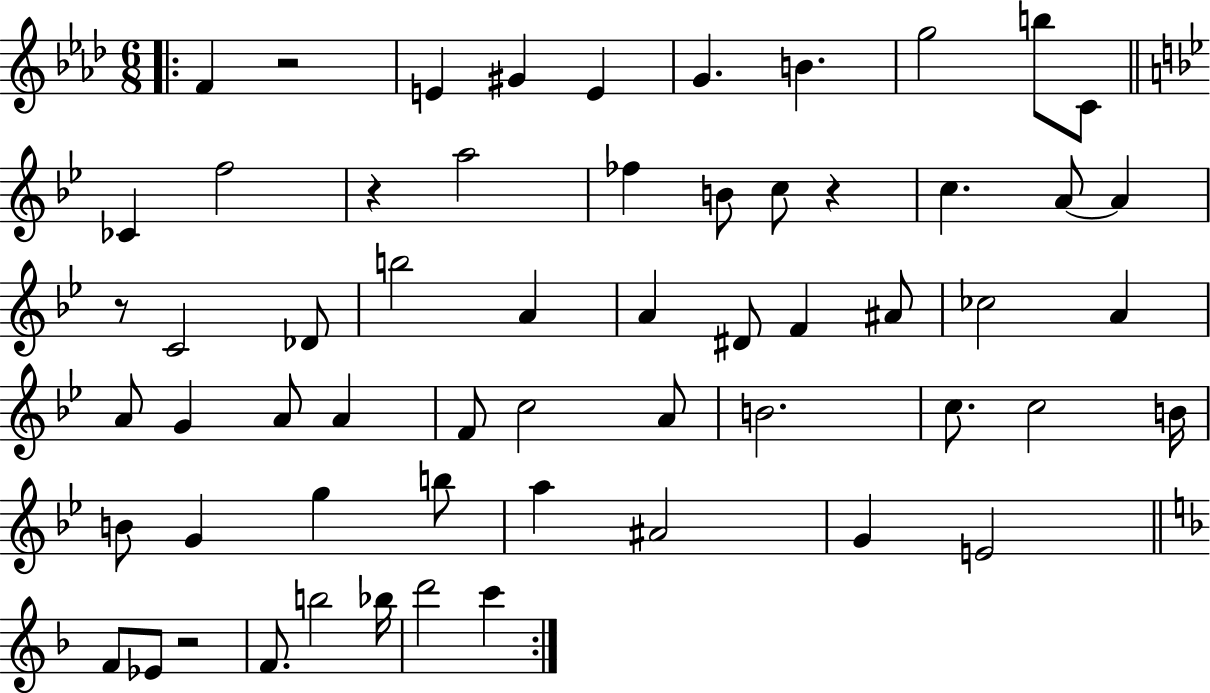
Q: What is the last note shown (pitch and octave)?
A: C6